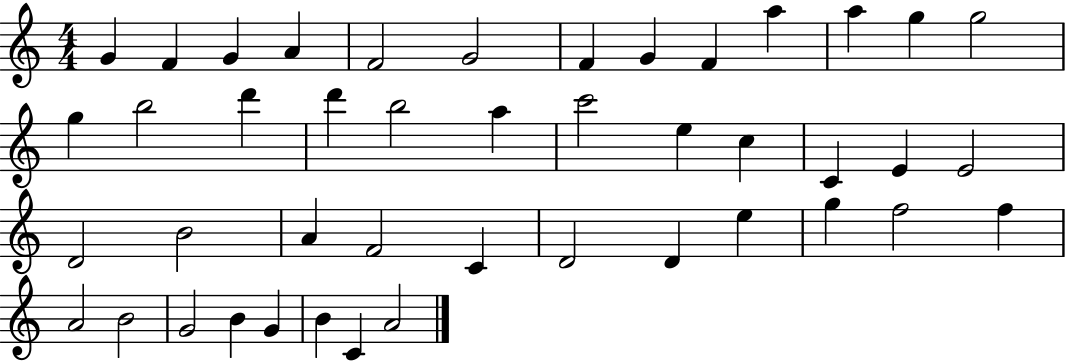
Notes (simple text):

G4/q F4/q G4/q A4/q F4/h G4/h F4/q G4/q F4/q A5/q A5/q G5/q G5/h G5/q B5/h D6/q D6/q B5/h A5/q C6/h E5/q C5/q C4/q E4/q E4/h D4/h B4/h A4/q F4/h C4/q D4/h D4/q E5/q G5/q F5/h F5/q A4/h B4/h G4/h B4/q G4/q B4/q C4/q A4/h